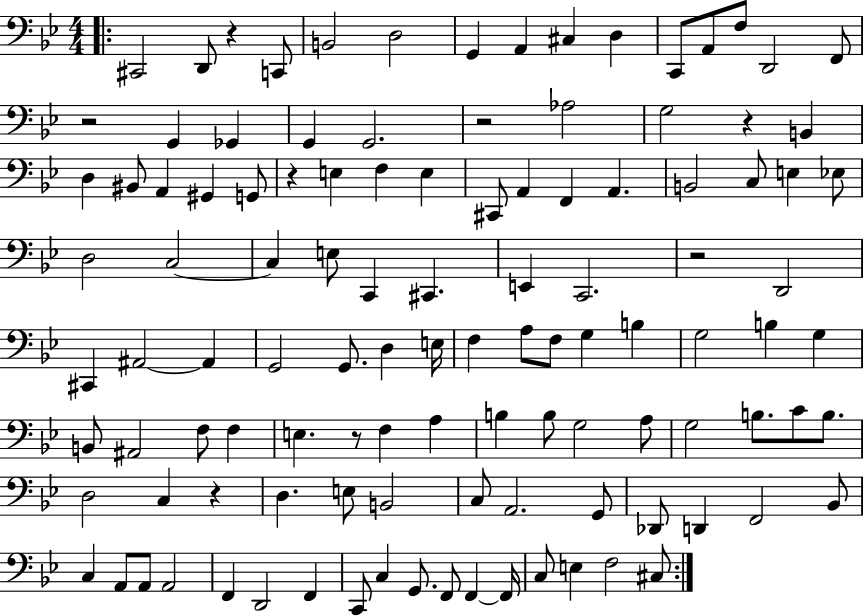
C#2/h D2/e R/q C2/e B2/h D3/h G2/q A2/q C#3/q D3/q C2/e A2/e F3/e D2/h F2/e R/h G2/q Gb2/q G2/q G2/h. R/h Ab3/h G3/h R/q B2/q D3/q B#2/e A2/q G#2/q G2/e R/q E3/q F3/q E3/q C#2/e A2/q F2/q A2/q. B2/h C3/e E3/q Eb3/e D3/h C3/h C3/q E3/e C2/q C#2/q. E2/q C2/h. R/h D2/h C#2/q A#2/h A#2/q G2/h G2/e. D3/q E3/s F3/q A3/e F3/e G3/q B3/q G3/h B3/q G3/q B2/e A#2/h F3/e F3/q E3/q. R/e F3/q A3/q B3/q B3/e G3/h A3/e G3/h B3/e. C4/e B3/e. D3/h C3/q R/q D3/q. E3/e B2/h C3/e A2/h. G2/e Db2/e D2/q F2/h Bb2/e C3/q A2/e A2/e A2/h F2/q D2/h F2/q C2/e C3/q G2/e. F2/e F2/q F2/s C3/e E3/q F3/h C#3/e